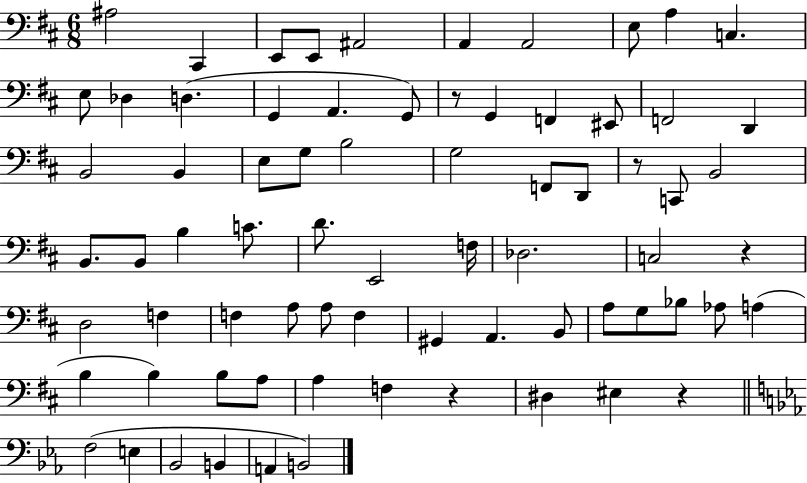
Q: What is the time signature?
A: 6/8